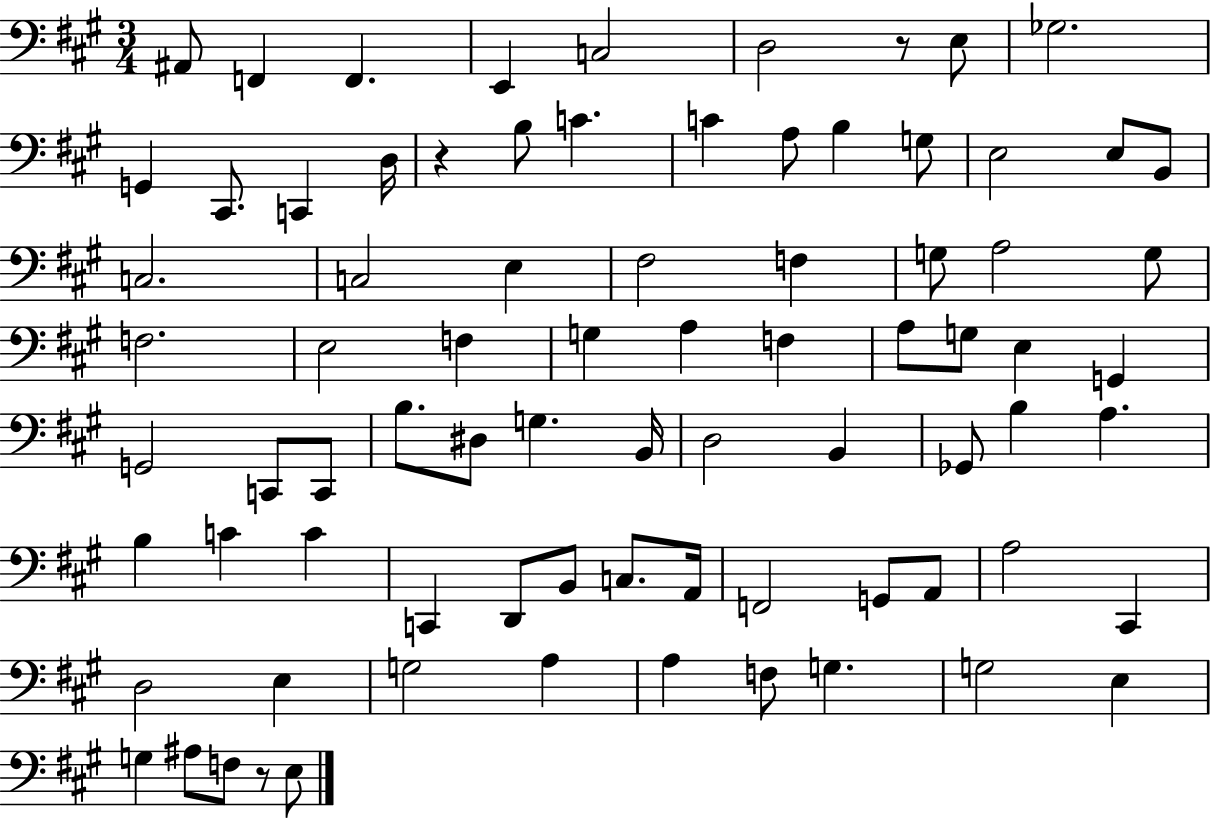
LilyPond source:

{
  \clef bass
  \numericTimeSignature
  \time 3/4
  \key a \major
  ais,8 f,4 f,4. | e,4 c2 | d2 r8 e8 | ges2. | \break g,4 cis,8. c,4 d16 | r4 b8 c'4. | c'4 a8 b4 g8 | e2 e8 b,8 | \break c2. | c2 e4 | fis2 f4 | g8 a2 g8 | \break f2. | e2 f4 | g4 a4 f4 | a8 g8 e4 g,4 | \break g,2 c,8 c,8 | b8. dis8 g4. b,16 | d2 b,4 | ges,8 b4 a4. | \break b4 c'4 c'4 | c,4 d,8 b,8 c8. a,16 | f,2 g,8 a,8 | a2 cis,4 | \break d2 e4 | g2 a4 | a4 f8 g4. | g2 e4 | \break g4 ais8 f8 r8 e8 | \bar "|."
}